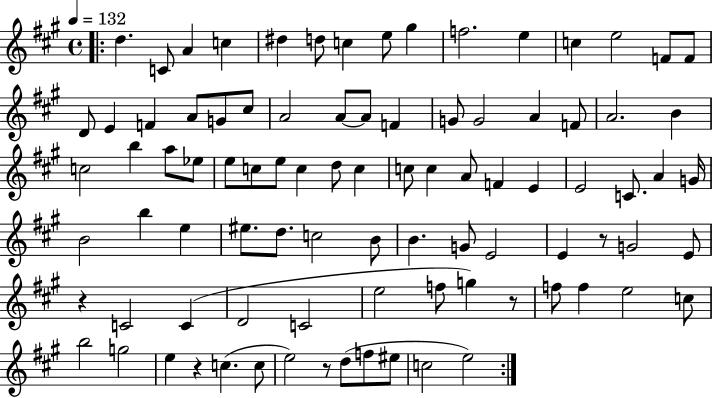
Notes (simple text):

D5/q. C4/e A4/q C5/q D#5/q D5/e C5/q E5/e G#5/q F5/h. E5/q C5/q E5/h F4/e F4/e D4/e E4/q F4/q A4/e G4/e C#5/e A4/h A4/e A4/e F4/q G4/e G4/h A4/q F4/e A4/h. B4/q C5/h B5/q A5/e Eb5/e E5/e C5/e E5/e C5/q D5/e C5/q C5/e C5/q A4/e F4/q E4/q E4/h C4/e. A4/q G4/s B4/h B5/q E5/q E#5/e. D5/e. C5/h B4/e B4/q. G4/e E4/h E4/q R/e G4/h E4/e R/q C4/h C4/q D4/h C4/h E5/h F5/e G5/q R/e F5/e F5/q E5/h C5/e B5/h G5/h E5/q R/q C5/q. C5/e E5/h R/e D5/e F5/e E#5/e C5/h E5/h